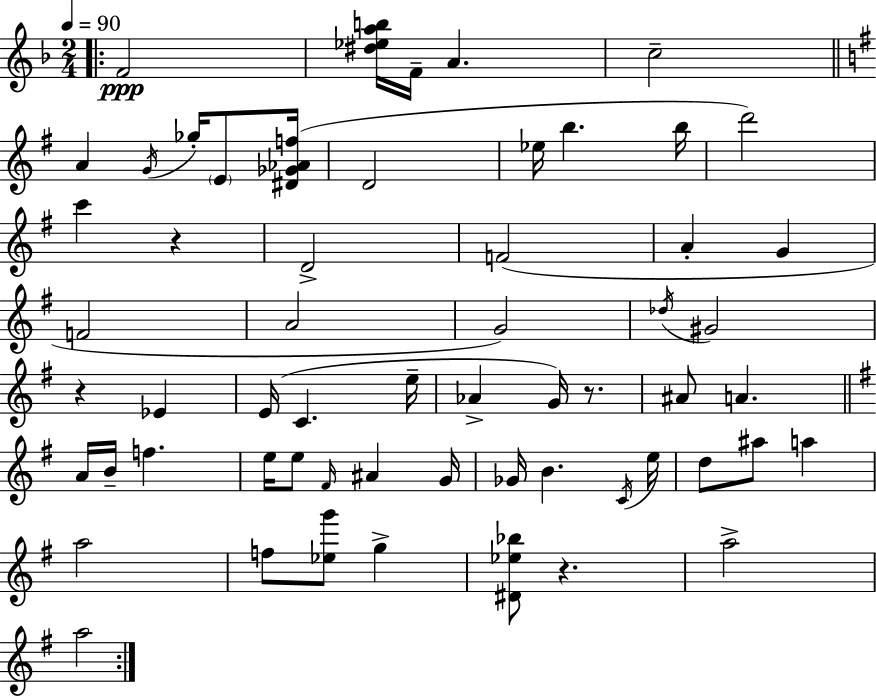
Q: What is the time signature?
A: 2/4